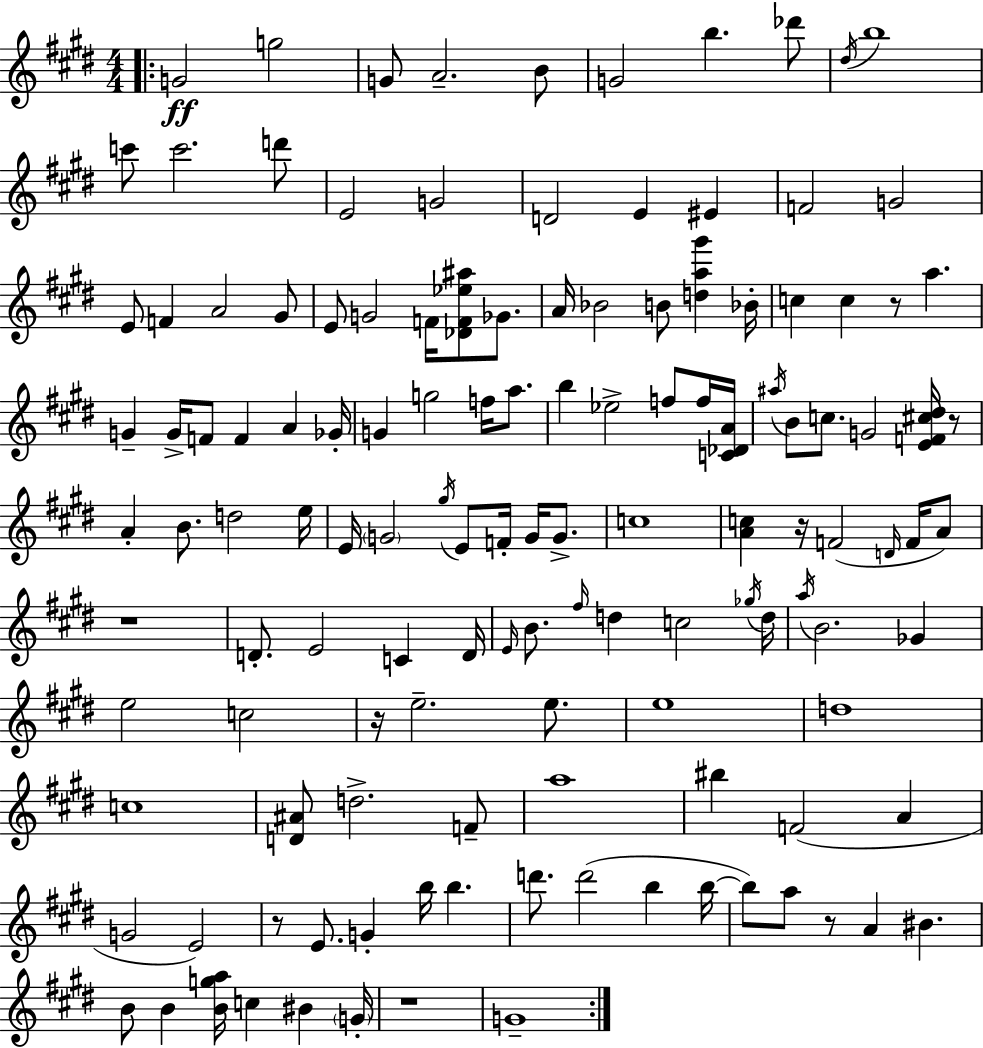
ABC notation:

X:1
T:
M:4/4
L:1/8
K:E
|: !ff!=G4 =g4 | =G !tenuto!A6 B | =G4 b3 _d' | {/d/2} b8 |
=c' =c'6 =d' | E4 =G4 | =D4 E2 ^E2 | =F4 =G4 |
E =F2 A4 G | E =G4 =F/2 [_D=F_e^a] _G3/2 | A/2 _B4 =B [=dag']2 ._B/2 | =c2 =c2 z a3 |
!tenuto!=G2 !accent!=G/2 =F =F2 A2 ._G/2 | =G2 =g4 =f/2 a3/2 | b2 !accent!_e4 =f =f/2 [=C_DA]/2 | {/^a/2} B =c3/2 =G4 [E=F^cd]/2 z |
.A2 B3/2 =d4 e/2 | E/2 =G4 {/^g/2} E .=F/2 =G/2 !accent!=G3/2 | =c8 | [A=c]2 z/2 (=F4 {=D/2} =F/2 A) |
z8 | .=D3/2 E4 =C2 =D/2 | {E/2} B3/2 {f/2} =d2 =c4 {/_g/2} =d/2 | {/a/2} B6 _G2 |
e4 =c4 | z/2 !tenuto!e6 e3/2 | e8 | =d8 |
=c8 | [=D^A] !accent!=d6 !tenuto!=F | a8 | ^b2 (=F4 A2 |
=G4 E4) | z E3/2 .=G2 b/2 b3 | =d'3/2 (=d'4 b2 b/2- | b) a z A2 ^B3 |
B B2 [B=ga]/2 =c2 ^B2 .=G/2 | z8 | !tenuto!=G8 :|